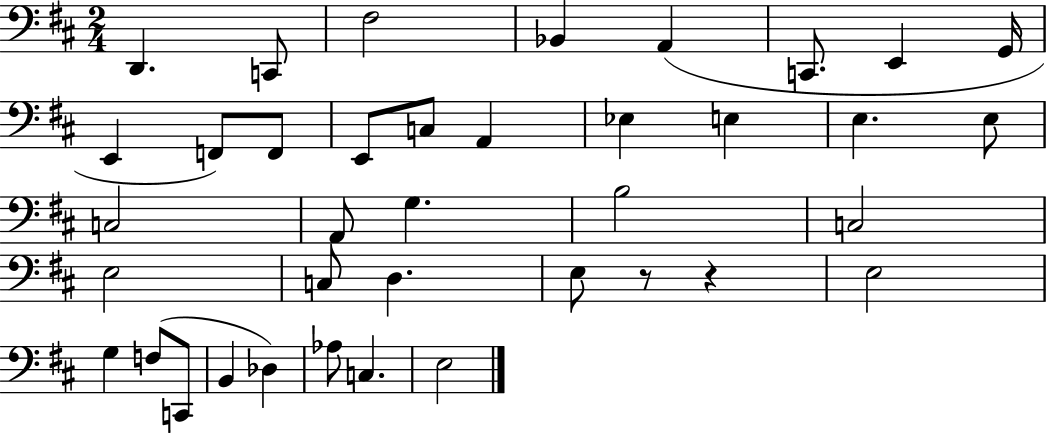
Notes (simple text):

D2/q. C2/e F#3/h Bb2/q A2/q C2/e. E2/q G2/s E2/q F2/e F2/e E2/e C3/e A2/q Eb3/q E3/q E3/q. E3/e C3/h A2/e G3/q. B3/h C3/h E3/h C3/e D3/q. E3/e R/e R/q E3/h G3/q F3/e C2/e B2/q Db3/q Ab3/e C3/q. E3/h